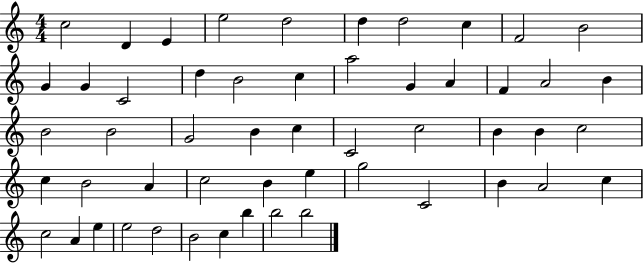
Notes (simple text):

C5/h D4/q E4/q E5/h D5/h D5/q D5/h C5/q F4/h B4/h G4/q G4/q C4/h D5/q B4/h C5/q A5/h G4/q A4/q F4/q A4/h B4/q B4/h B4/h G4/h B4/q C5/q C4/h C5/h B4/q B4/q C5/h C5/q B4/h A4/q C5/h B4/q E5/q G5/h C4/h B4/q A4/h C5/q C5/h A4/q E5/q E5/h D5/h B4/h C5/q B5/q B5/h B5/h